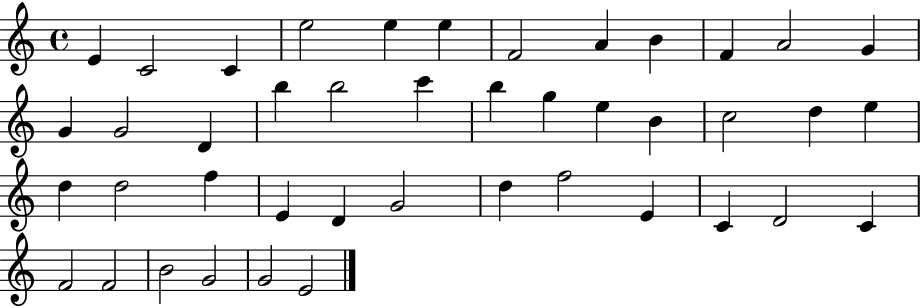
{
  \clef treble
  \time 4/4
  \defaultTimeSignature
  \key c \major
  e'4 c'2 c'4 | e''2 e''4 e''4 | f'2 a'4 b'4 | f'4 a'2 g'4 | \break g'4 g'2 d'4 | b''4 b''2 c'''4 | b''4 g''4 e''4 b'4 | c''2 d''4 e''4 | \break d''4 d''2 f''4 | e'4 d'4 g'2 | d''4 f''2 e'4 | c'4 d'2 c'4 | \break f'2 f'2 | b'2 g'2 | g'2 e'2 | \bar "|."
}